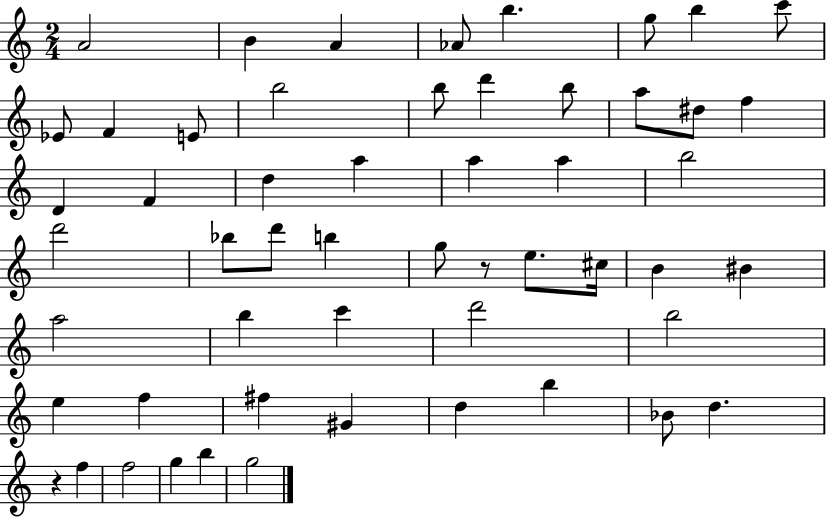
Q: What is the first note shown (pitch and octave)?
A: A4